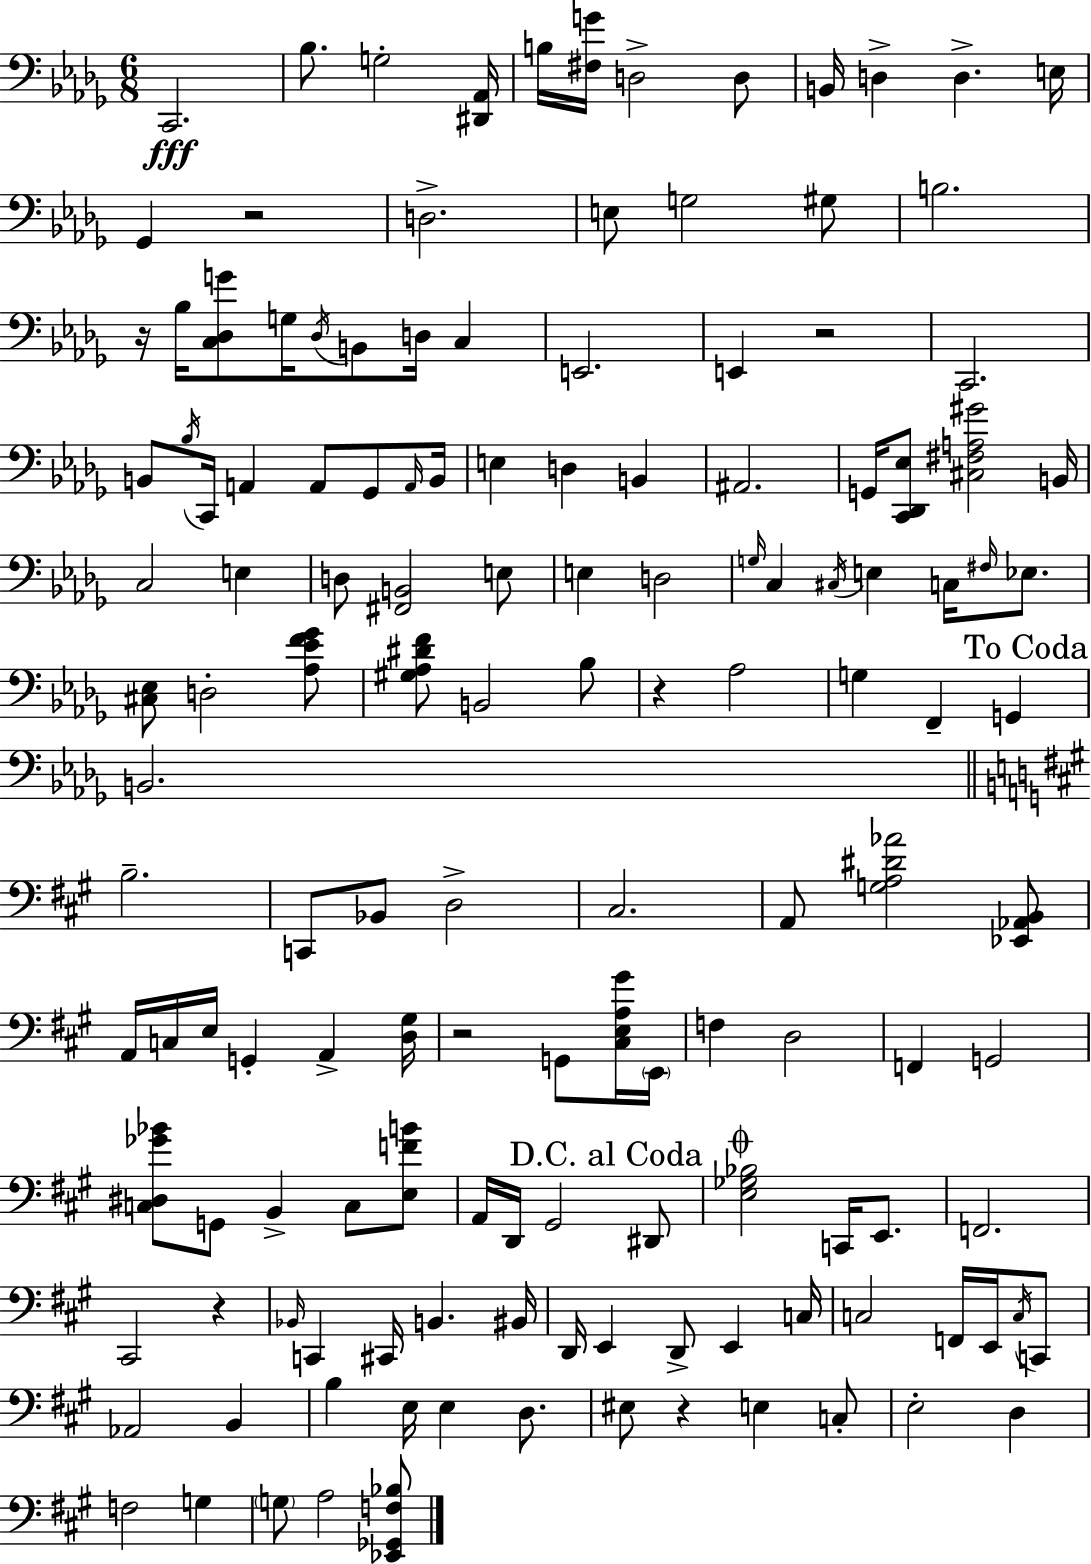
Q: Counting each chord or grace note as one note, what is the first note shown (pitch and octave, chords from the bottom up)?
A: C2